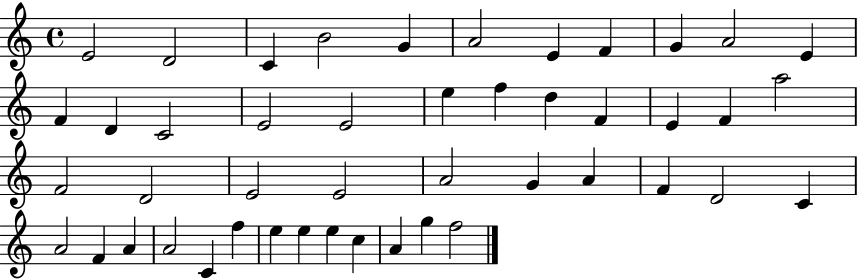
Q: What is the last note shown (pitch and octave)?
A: F5